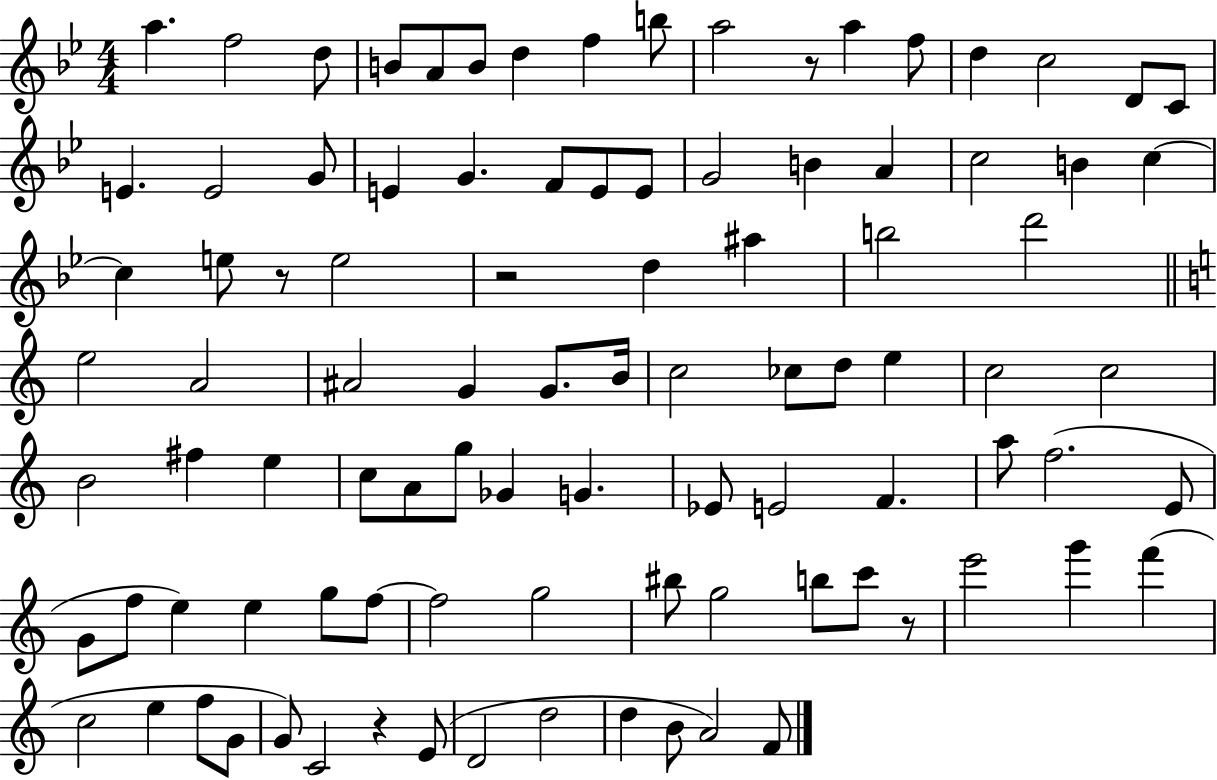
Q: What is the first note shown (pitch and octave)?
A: A5